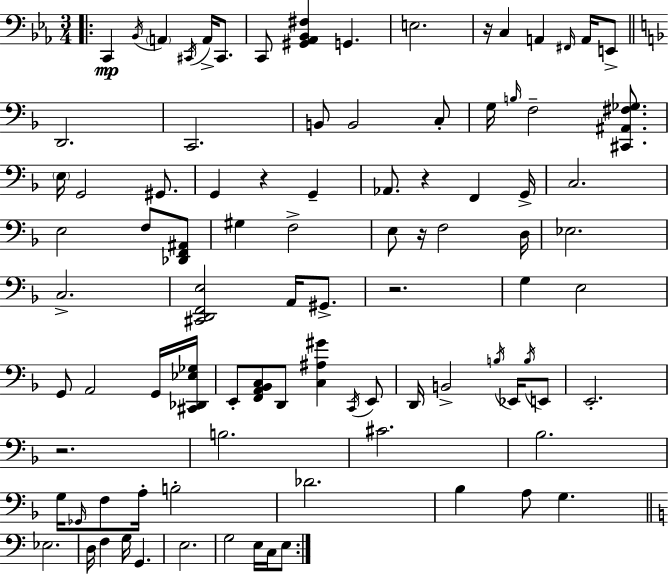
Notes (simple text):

C2/q {Bb2/s} A2/q {C#2/s} A2/s C#2/e. C2/e [G#2,Ab2,Bb2,F#3]/q G2/q. E3/h. R/s C3/q A2/q {F#2/s} A2/s E2/e D2/h. C2/h. B2/e B2/h C3/e G3/s {B3/s} F3/h [C#2,A#2,F#3,Gb3]/e. E3/s G2/h G#2/e. G2/q R/q G2/q Ab2/e. R/q F2/q G2/s C3/h. E3/h F3/e [Db2,F2,A#2]/e G#3/q F3/h E3/e R/s F3/h D3/s Eb3/h. C3/h. [C#2,D2,F2,E3]/h A2/s G#2/e. R/h. G3/q E3/h G2/e A2/h G2/s [C#2,Db2,Eb3,Gb3]/s E2/e [F2,A2,Bb2,C3]/e D2/e [C3,A#3,G#4]/q {C2/s} E2/e D2/s B2/h {B3/s} Eb2/s {B3/s} E2/e E2/h. R/h. B3/h. C#4/h. Bb3/h. G3/s {Gb2/s} F3/e A3/s B3/h Db4/h. Bb3/q A3/e G3/q. Eb3/h. D3/s F3/q G3/s G2/q. E3/h. G3/h E3/s C3/s E3/e